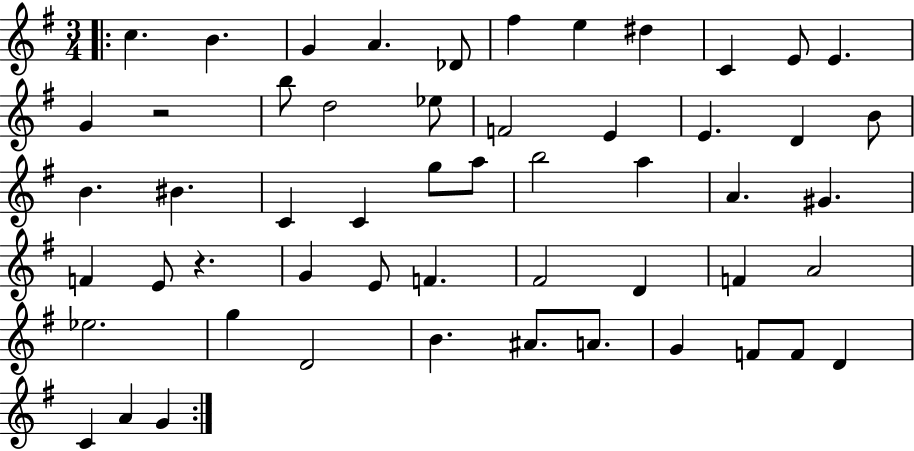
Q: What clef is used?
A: treble